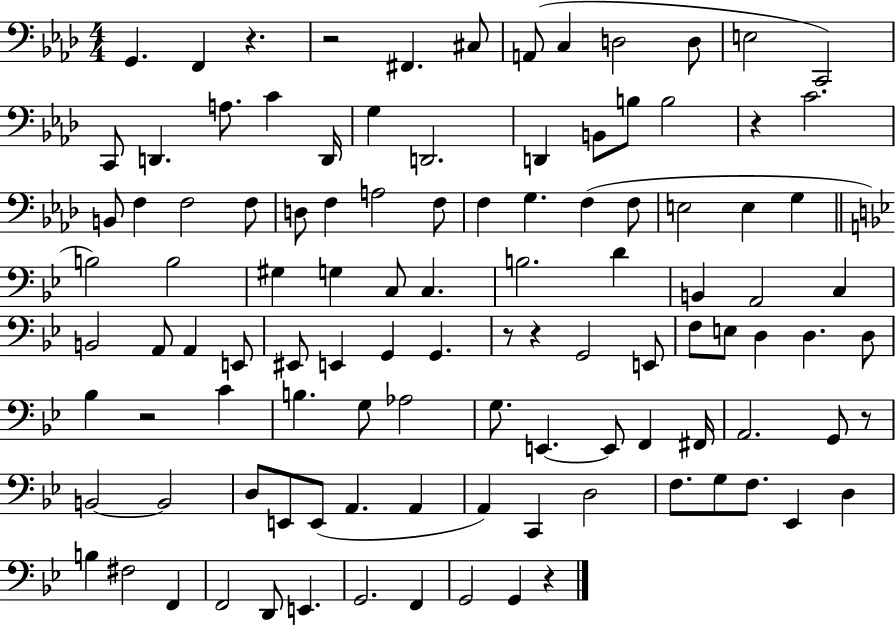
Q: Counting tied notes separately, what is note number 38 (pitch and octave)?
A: B3